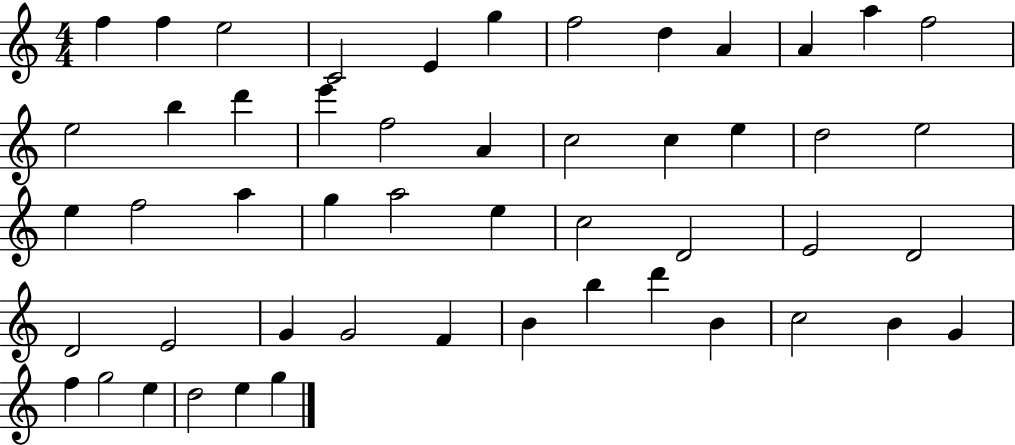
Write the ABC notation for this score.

X:1
T:
M:4/4
L:1/8
K:C
f2 f2 e4 | C4 E2 g2 | f4 d2 A2 | A2 a2 f4 |
e4 b2 d'2 | e'2 f4 A2 | c4 c2 e2 | d4 e4 |
e2 f4 a2 | g2 a4 e2 | c4 D4 | E4 D4 |
D4 E4 | G2 G4 F2 | B2 b2 d'2 B2 | c4 B2 G2 |
f2 g4 e2 | d4 e2 g2 |]